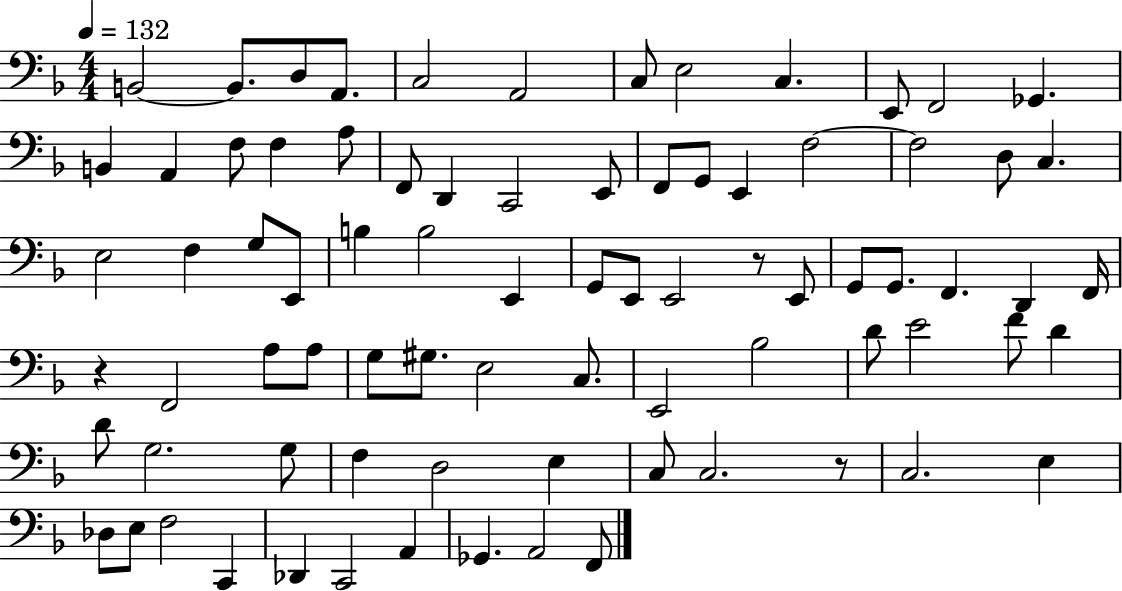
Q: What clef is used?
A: bass